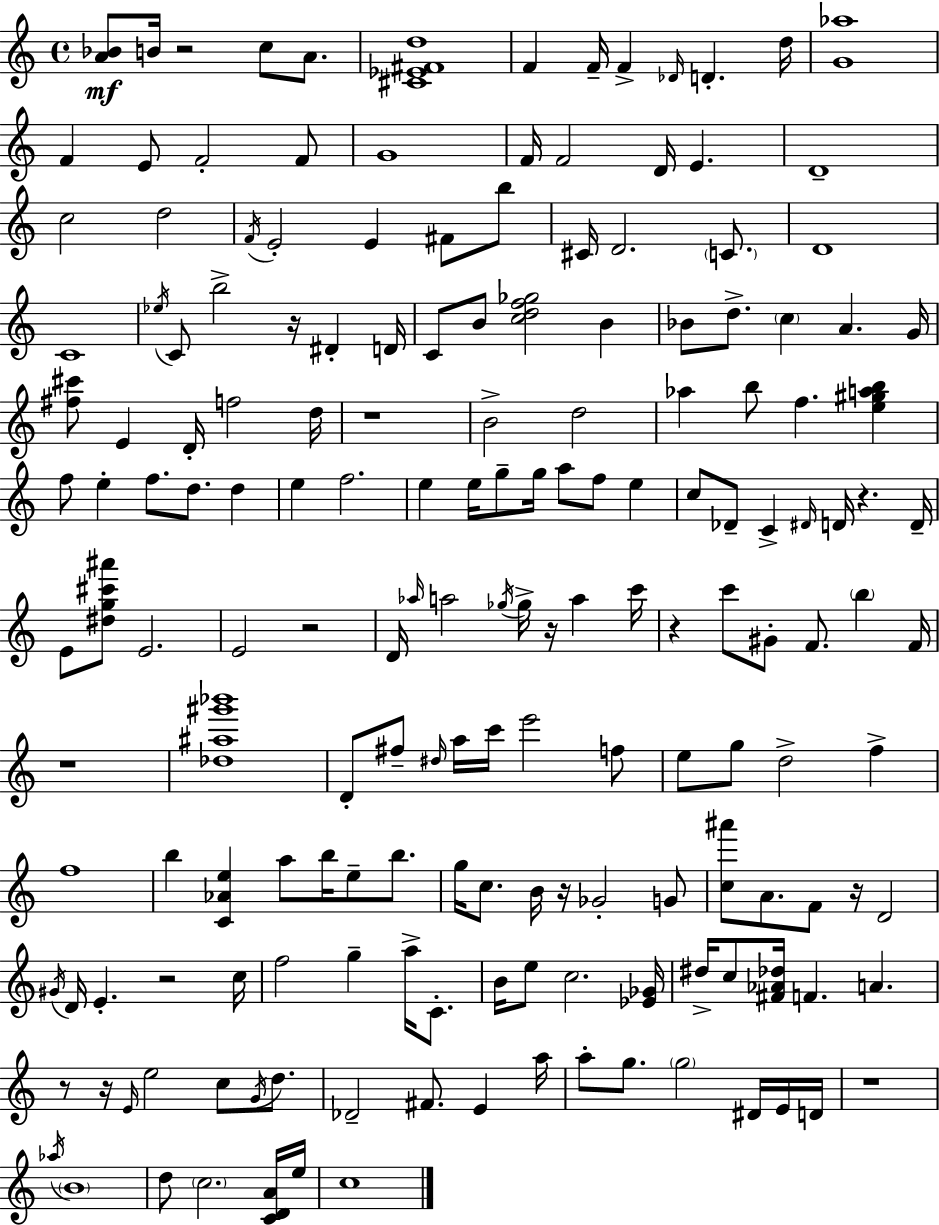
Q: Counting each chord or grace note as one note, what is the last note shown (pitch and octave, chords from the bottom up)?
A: C5